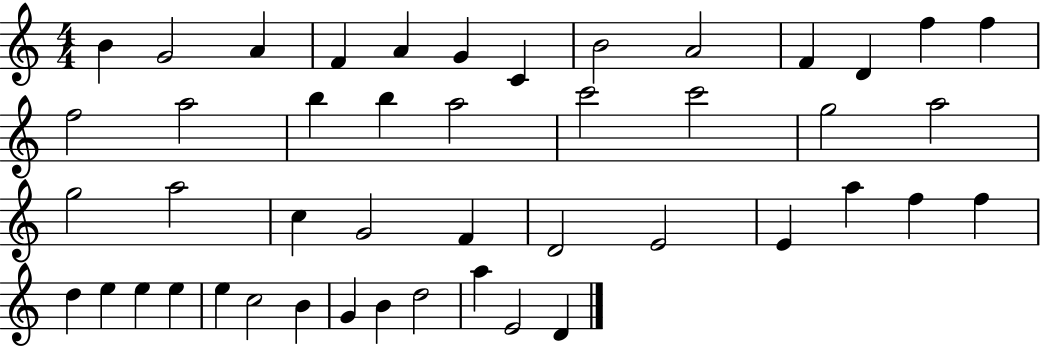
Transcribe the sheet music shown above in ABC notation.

X:1
T:
M:4/4
L:1/8
K:C
B2 G4 A2 | F2 A2 G2 C2 | B4 A4 | F2 D2 f2 f2 |
f4 a4 | b2 b2 a4 | c'4 c'4 | g4 a4 |
g4 a4 | c2 G4 F2 | D4 E4 | E2 a2 f2 f2 |
d2 e2 e2 e2 | e2 c4 B2 | G2 B2 d4 | a2 E4 D2 |]